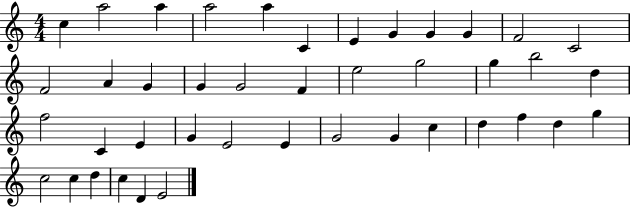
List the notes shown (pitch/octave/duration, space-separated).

C5/q A5/h A5/q A5/h A5/q C4/q E4/q G4/q G4/q G4/q F4/h C4/h F4/h A4/q G4/q G4/q G4/h F4/q E5/h G5/h G5/q B5/h D5/q F5/h C4/q E4/q G4/q E4/h E4/q G4/h G4/q C5/q D5/q F5/q D5/q G5/q C5/h C5/q D5/q C5/q D4/q E4/h